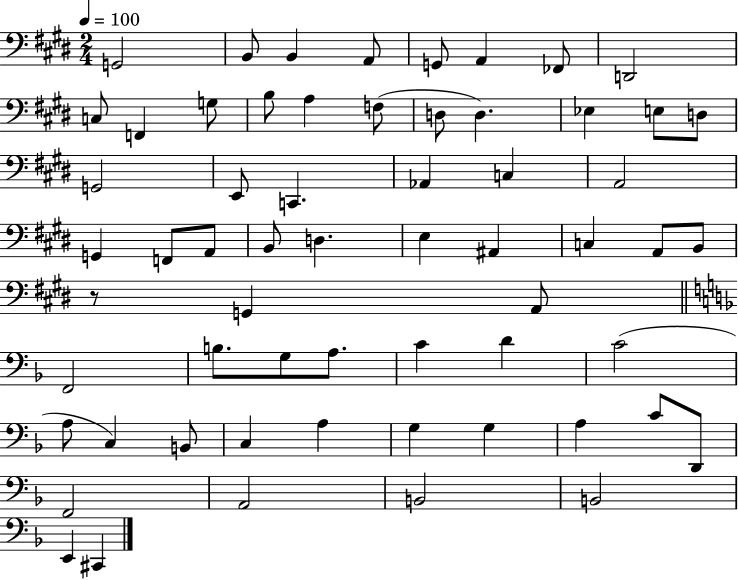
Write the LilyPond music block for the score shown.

{
  \clef bass
  \numericTimeSignature
  \time 2/4
  \key e \major
  \tempo 4 = 100
  g,2 | b,8 b,4 a,8 | g,8 a,4 fes,8 | d,2 | \break c8 f,4 g8 | b8 a4 f8( | d8 d4.) | ees4 e8 d8 | \break g,2 | e,8 c,4. | aes,4 c4 | a,2 | \break g,4 f,8 a,8 | b,8 d4. | e4 ais,4 | c4 a,8 b,8 | \break r8 g,4 a,8 | \bar "||" \break \key f \major f,2 | b8. g8 a8. | c'4 d'4 | c'2( | \break a8 c4) b,8 | c4 a4 | g4 g4 | a4 c'8 d,8 | \break f,2 | a,2 | b,2 | b,2 | \break e,4 cis,4 | \bar "|."
}